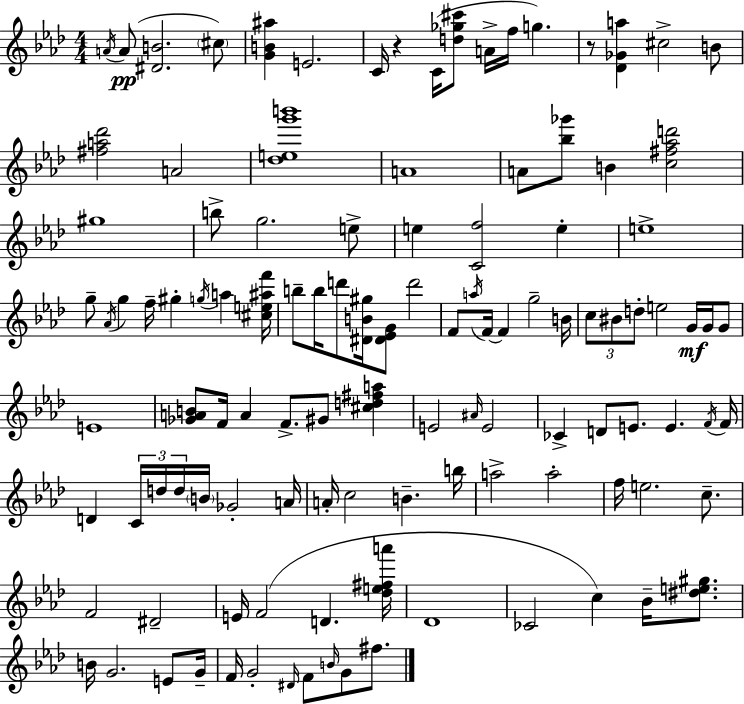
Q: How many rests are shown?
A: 2